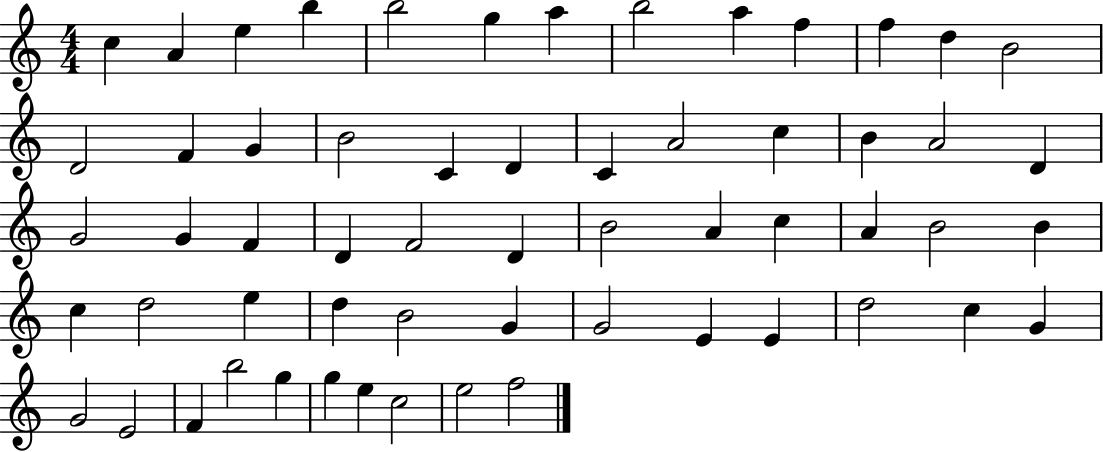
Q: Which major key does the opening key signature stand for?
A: C major